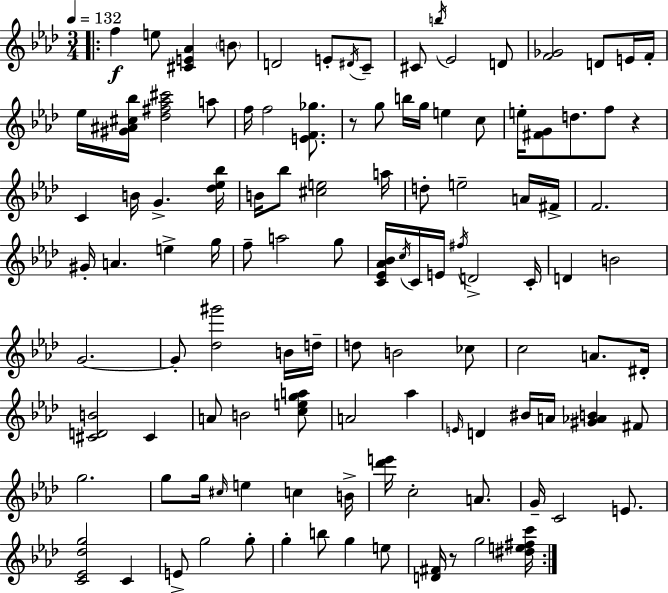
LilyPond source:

{
  \clef treble
  \numericTimeSignature
  \time 3/4
  \key f \minor
  \tempo 4 = 132
  \repeat volta 2 { \bar ".|:" f''4\f e''8 <cis' e' aes'>4 \parenthesize b'8 | d'2 e'8-. \acciaccatura { dis'16 } c'8-- | cis'8 \acciaccatura { b''16 } ees'2 d'8 | <f' ges'>2 d'8 e'16 f'16-. | \break ees''16 <gis' ais' cis'' bes''>16 <des'' fis'' aes'' cis'''>2 a''8 | f''16 f''2 <e' f' ges''>8. | r8 g''8 b''16 g''16 e''4 c''8 | e''16-. <fis' g'>8 d''8. f''8 r4 | \break c'4 b'16 g'4.-> <des'' ees'' bes''>16 | b'16 bes''8 <cis'' e''>2 a''16 | d''8-. e''2-- a'16 fis'16-> | f'2. | \break gis'16-. a'4. e''4-> g''16 | f''8-- a''2 g''8 | <c' ees' aes' bes'>16 \acciaccatura { c''16 } c'16 e'16 \acciaccatura { fis''16 } d'2-> c'16-. | d'4 b'2 | \break g'2.~ | g'8-. <des'' gis'''>2 b'16 d''16-- | d''8 b'2 ces''8 | c''2 a'8. dis'16-. | \break <cis' d' b'>2 cis'4 | a'8 b'2 <c'' e'' g'' a''>8 | a'2 aes''4 | \grace { e'16 } d'4 bis'16 a'16 <gis' aes' b'>4 fis'8 | \break g''2. | g''8 g''16 \grace { cis''16 } e''4 c''4 b'16-> | <des''' e'''>16 c''2-. a'8. | g'16-- c'2 e'8. | \break <c' ees' des'' g''>2 c'4 | e'8-> g''2 g''8-. | g''4-. b''8 g''4 e''8 | <d' fis'>16 r8 g''2 <dis'' e'' fis'' c'''>16 | \break }
}